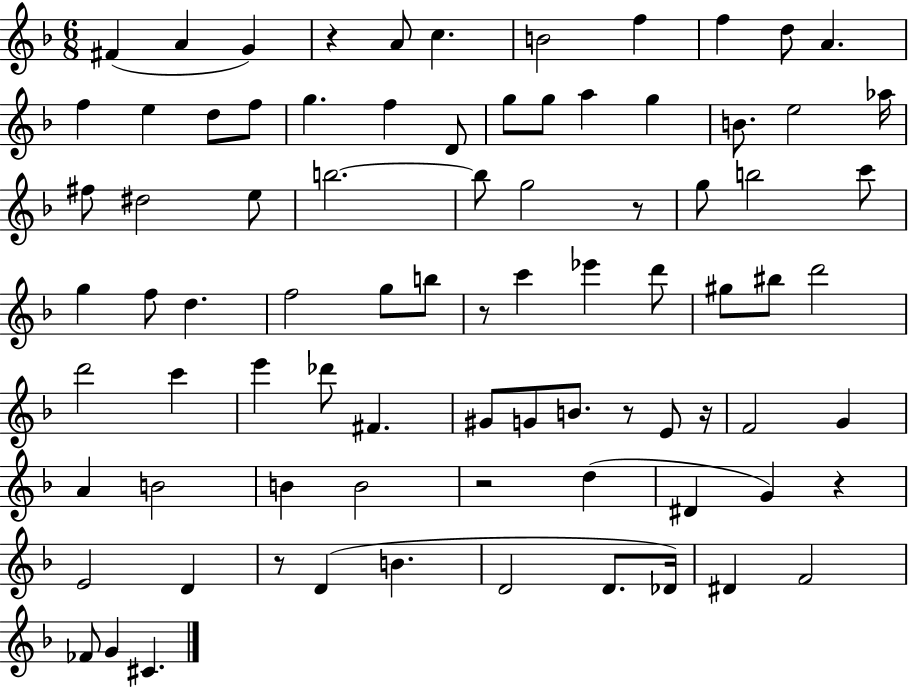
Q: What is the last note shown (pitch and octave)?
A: C#4